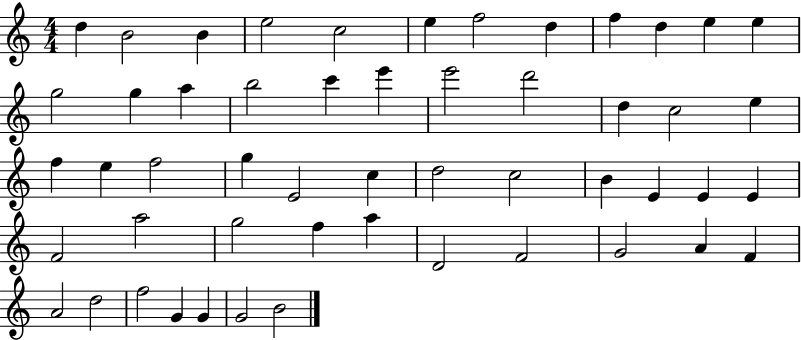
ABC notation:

X:1
T:
M:4/4
L:1/8
K:C
d2 B4 B2 | e4 c4 | e2 f4 d2 | f2 d2 e2 e2 |
g4 g2 a2 | b4 c'2 e'2 | e'4 d'4 | d2 c4 e2 |
f2 e2 f4 | g2 E4 c2 | d4 c4 | B2 E2 E2 E2 |
F4 a4 | g4 f2 a2 | D4 F4 | G4 A2 F2 |
A4 d4 | f4 G2 G2 | G4 B4 |]